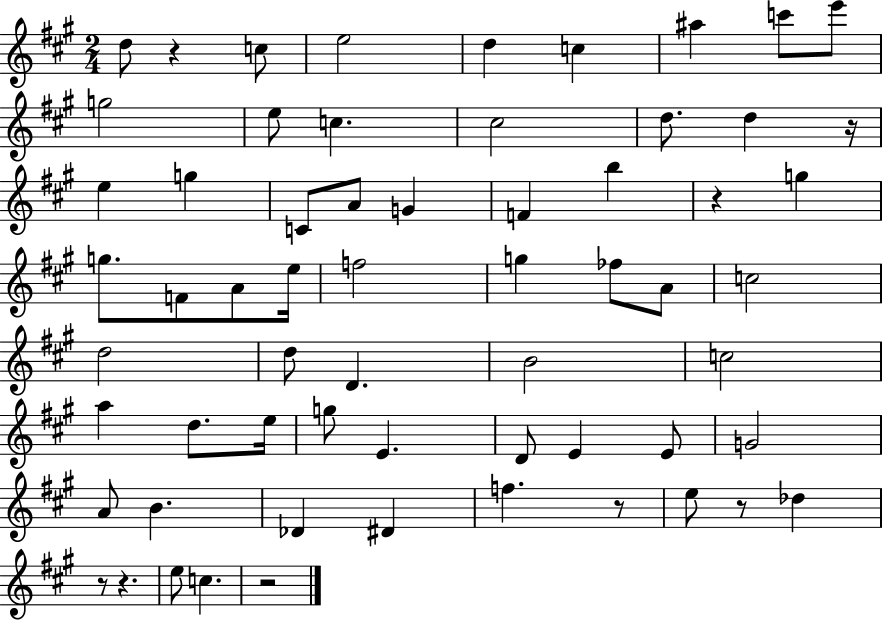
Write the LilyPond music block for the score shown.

{
  \clef treble
  \numericTimeSignature
  \time 2/4
  \key a \major
  d''8 r4 c''8 | e''2 | d''4 c''4 | ais''4 c'''8 e'''8 | \break g''2 | e''8 c''4. | cis''2 | d''8. d''4 r16 | \break e''4 g''4 | c'8 a'8 g'4 | f'4 b''4 | r4 g''4 | \break g''8. f'8 a'8 e''16 | f''2 | g''4 fes''8 a'8 | c''2 | \break d''2 | d''8 d'4. | b'2 | c''2 | \break a''4 d''8. e''16 | g''8 e'4. | d'8 e'4 e'8 | g'2 | \break a'8 b'4. | des'4 dis'4 | f''4. r8 | e''8 r8 des''4 | \break r8 r4. | e''8 c''4. | r2 | \bar "|."
}